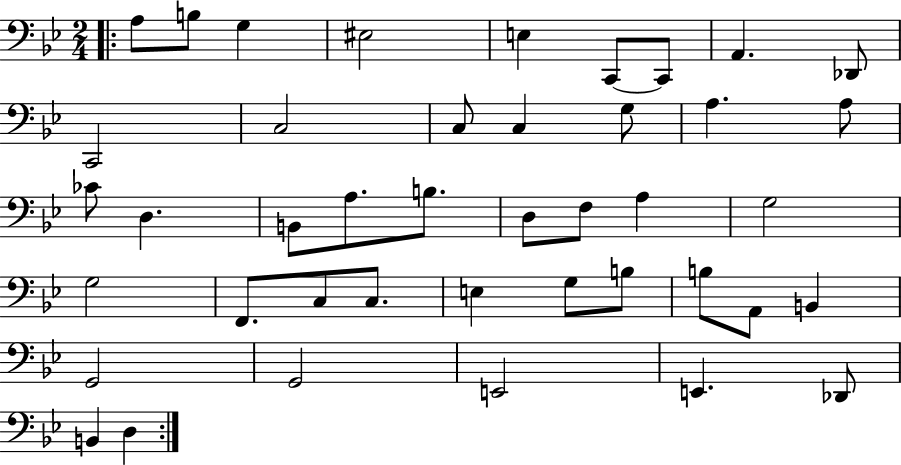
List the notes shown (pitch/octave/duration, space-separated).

A3/e B3/e G3/q E#3/h E3/q C2/e C2/e A2/q. Db2/e C2/h C3/h C3/e C3/q G3/e A3/q. A3/e Cb4/e D3/q. B2/e A3/e. B3/e. D3/e F3/e A3/q G3/h G3/h F2/e. C3/e C3/e. E3/q G3/e B3/e B3/e A2/e B2/q G2/h G2/h E2/h E2/q. Db2/e B2/q D3/q